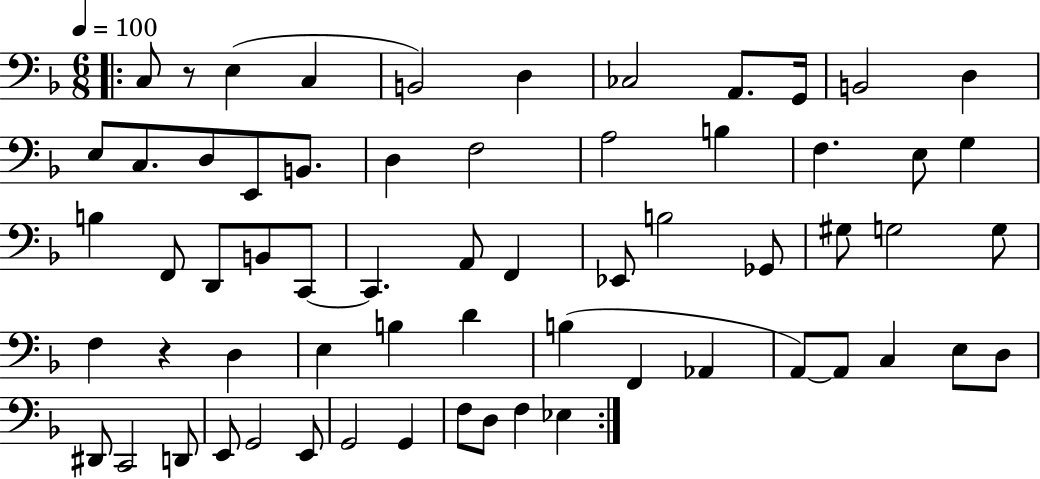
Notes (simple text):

C3/e R/e E3/q C3/q B2/h D3/q Cb3/h A2/e. G2/s B2/h D3/q E3/e C3/e. D3/e E2/e B2/e. D3/q F3/h A3/h B3/q F3/q. E3/e G3/q B3/q F2/e D2/e B2/e C2/e C2/q. A2/e F2/q Eb2/e B3/h Gb2/e G#3/e G3/h G3/e F3/q R/q D3/q E3/q B3/q D4/q B3/q F2/q Ab2/q A2/e A2/e C3/q E3/e D3/e D#2/e C2/h D2/e E2/e G2/h E2/e G2/h G2/q F3/e D3/e F3/q Eb3/q